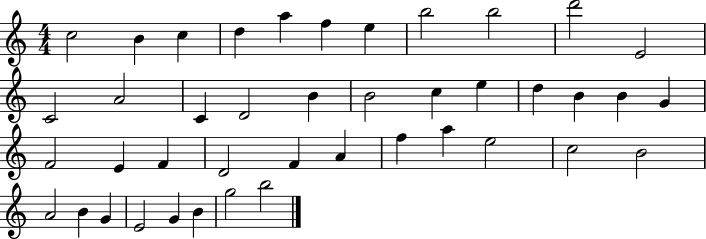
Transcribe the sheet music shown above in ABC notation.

X:1
T:
M:4/4
L:1/8
K:C
c4 B2 c2 | d2 a2 f2 e2 | b4 b4 | d'4 E4 |
C4 A4 | C2 D4 B2 | B4 c2 e2 | d2 B2 B2 G2 |
F4 E2 F2 | D4 F2 A2 | f2 a2 e4 | c4 B4 |
A4 B2 G2 | E4 G2 B2 | g4 b4 |]